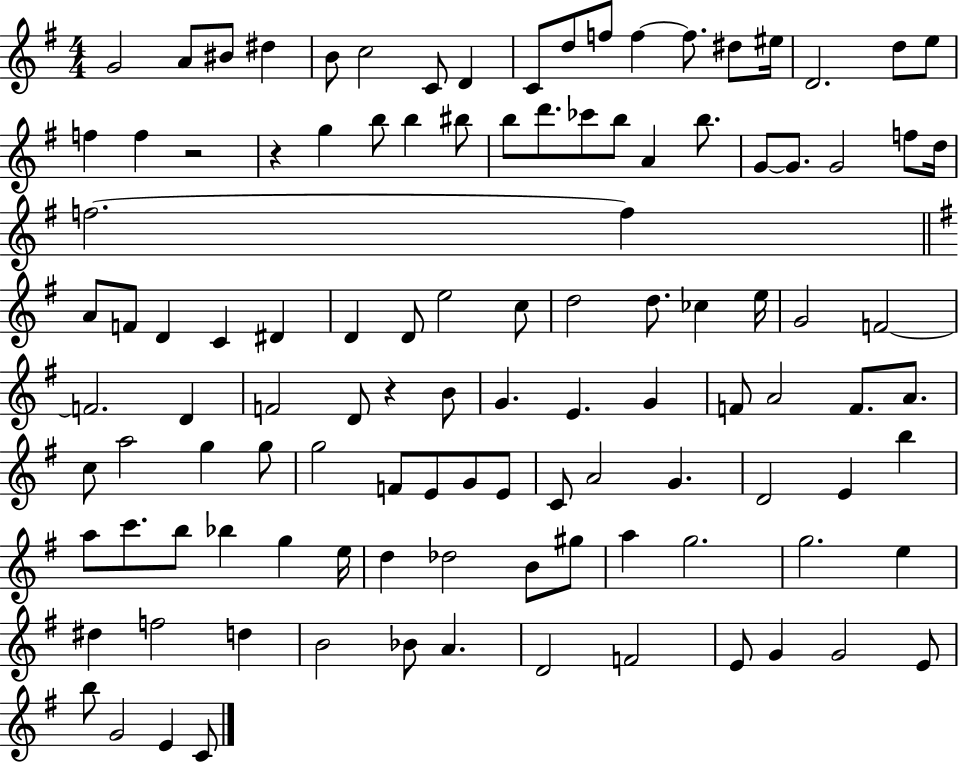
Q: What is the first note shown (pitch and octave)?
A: G4